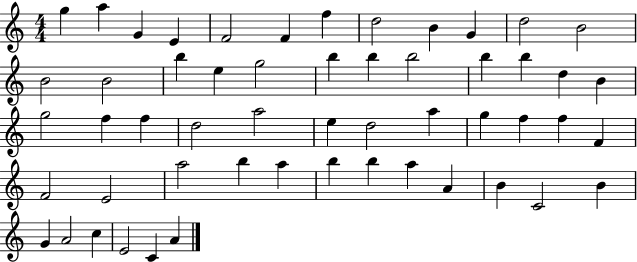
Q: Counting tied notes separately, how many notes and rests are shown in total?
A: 54